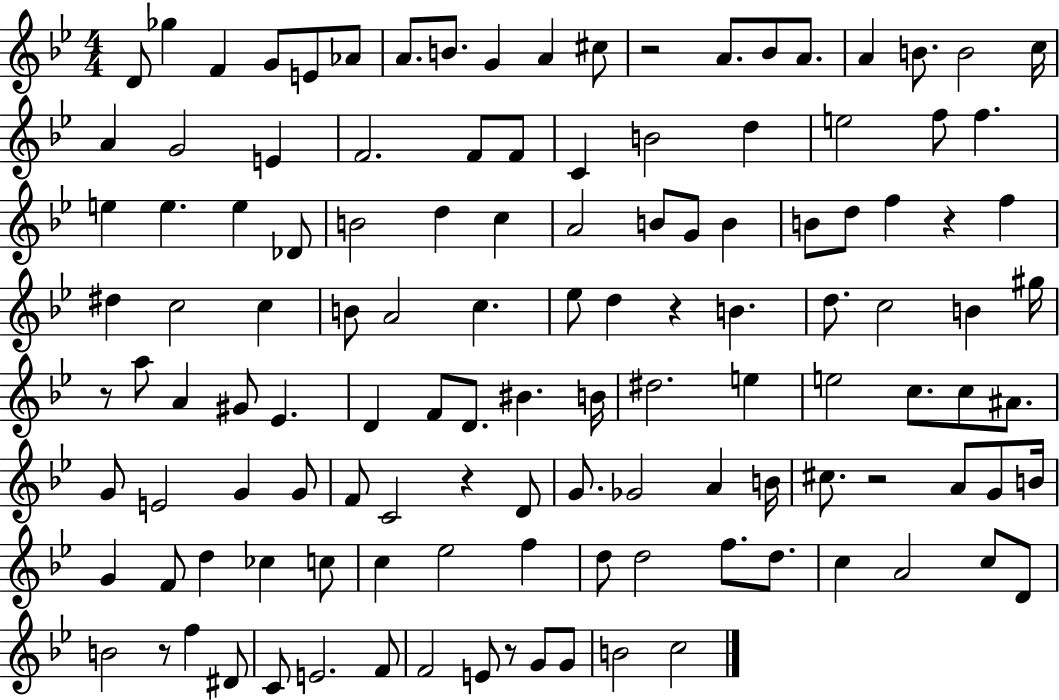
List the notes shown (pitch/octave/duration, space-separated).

D4/e Gb5/q F4/q G4/e E4/e Ab4/e A4/e. B4/e. G4/q A4/q C#5/e R/h A4/e. Bb4/e A4/e. A4/q B4/e. B4/h C5/s A4/q G4/h E4/q F4/h. F4/e F4/e C4/q B4/h D5/q E5/h F5/e F5/q. E5/q E5/q. E5/q Db4/e B4/h D5/q C5/q A4/h B4/e G4/e B4/q B4/e D5/e F5/q R/q F5/q D#5/q C5/h C5/q B4/e A4/h C5/q. Eb5/e D5/q R/q B4/q. D5/e. C5/h B4/q G#5/s R/e A5/e A4/q G#4/e Eb4/q. D4/q F4/e D4/e. B#4/q. B4/s D#5/h. E5/q E5/h C5/e. C5/e A#4/e. G4/e E4/h G4/q G4/e F4/e C4/h R/q D4/e G4/e. Gb4/h A4/q B4/s C#5/e. R/h A4/e G4/e B4/s G4/q F4/e D5/q Cb5/q C5/e C5/q Eb5/h F5/q D5/e D5/h F5/e. D5/e. C5/q A4/h C5/e D4/e B4/h R/e F5/q D#4/e C4/e E4/h. F4/e F4/h E4/e R/e G4/e G4/e B4/h C5/h